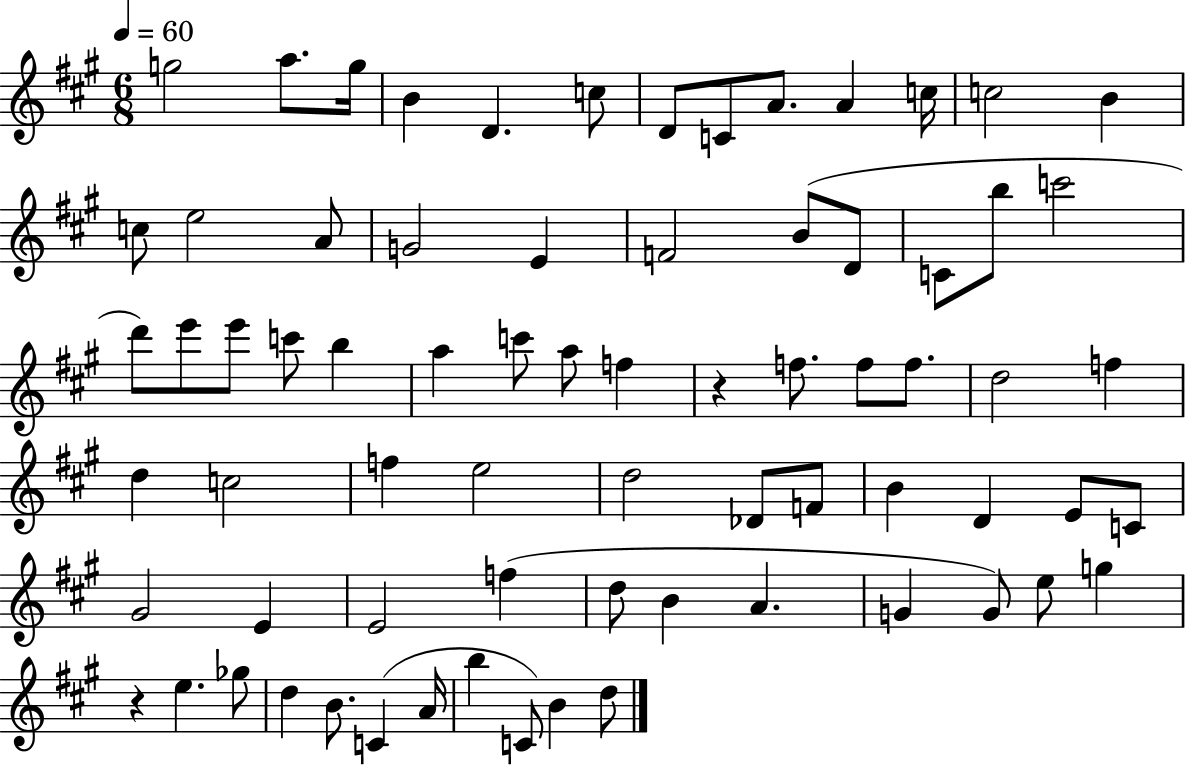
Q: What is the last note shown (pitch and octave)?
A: D5